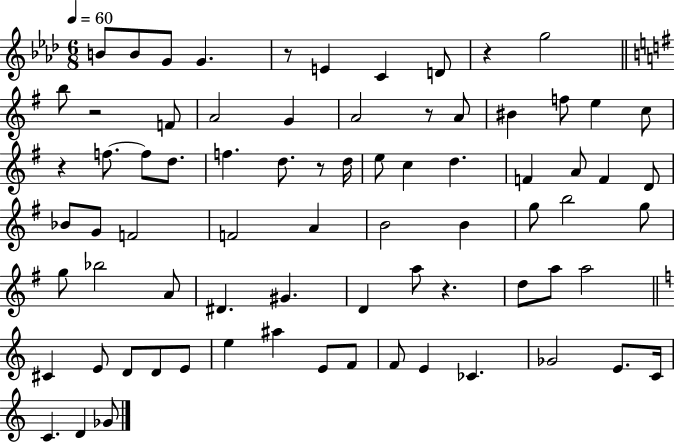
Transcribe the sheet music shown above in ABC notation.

X:1
T:
M:6/8
L:1/8
Q:1/4=60
K:Ab
=B =B G G3 | z =E2 C2 =D | z2 g4 ||
K:Em
b z4 =F | A4 G2 | A4 z A | ^B2 =f e2 c |
z2 =f3/2- =f d3/2 | =f3 d3/2 z d/2 | e c2 d3 | =F2 A =F2 D |
_B G =F4 | =F4 A2 | B4 B2 | g b4 g |
g _b4 A | ^D3 ^G3 | D2 a z3 | d a a4 ||
K:Am
^C2 E D D E | e2 ^a2 E F | F E2 _C3 | _G4 E3/2 C/2 |
C3 D2 _G |]